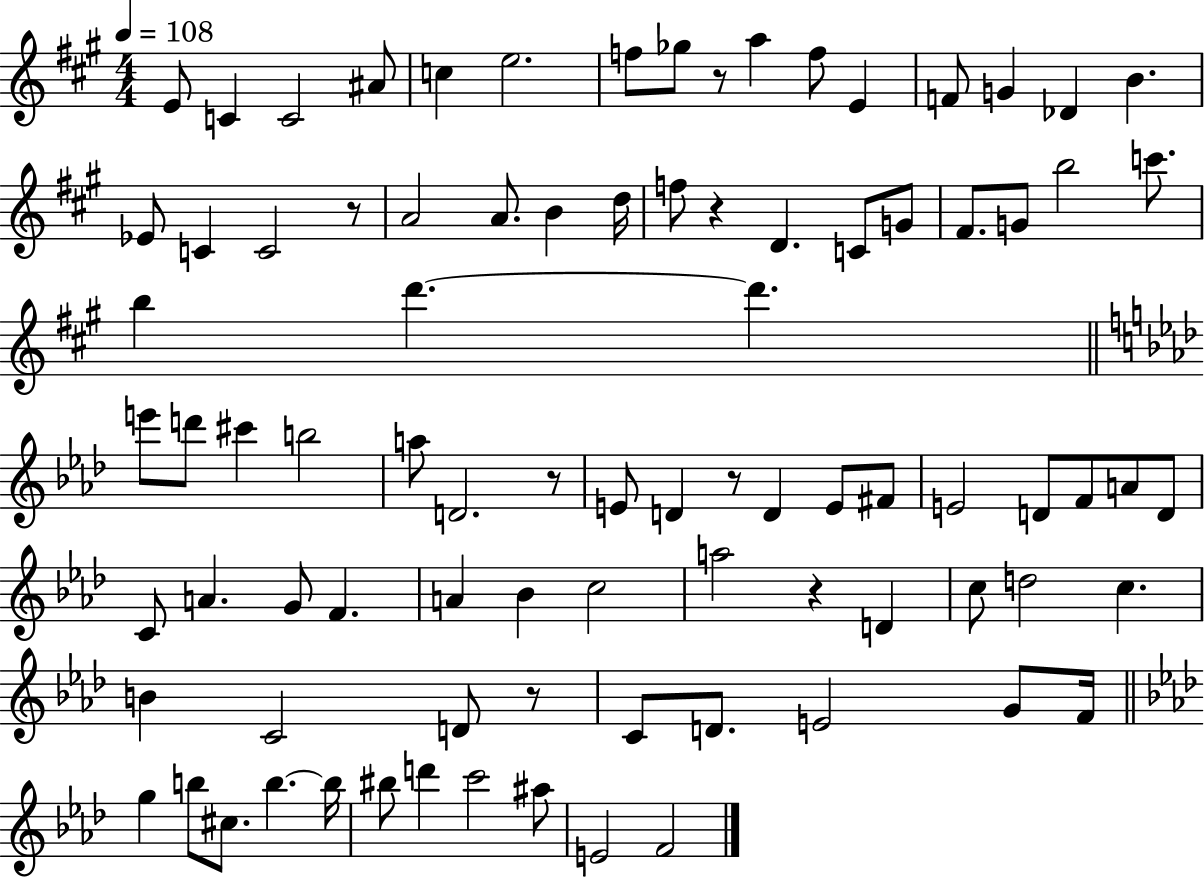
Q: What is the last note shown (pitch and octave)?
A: F4